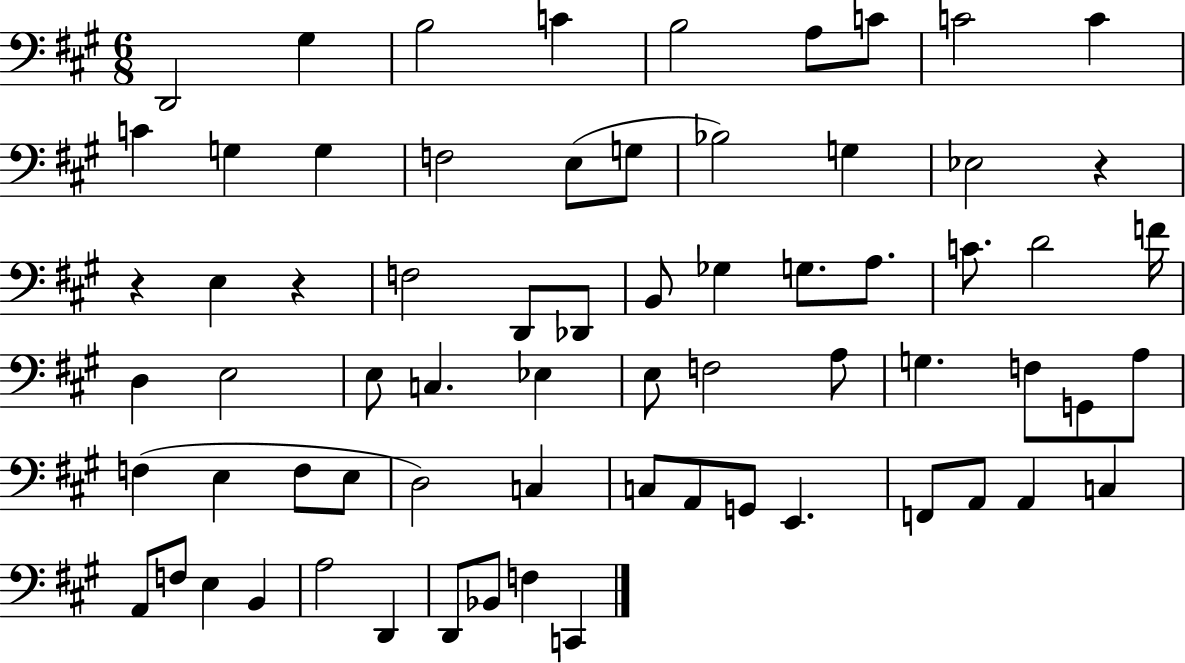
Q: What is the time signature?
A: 6/8